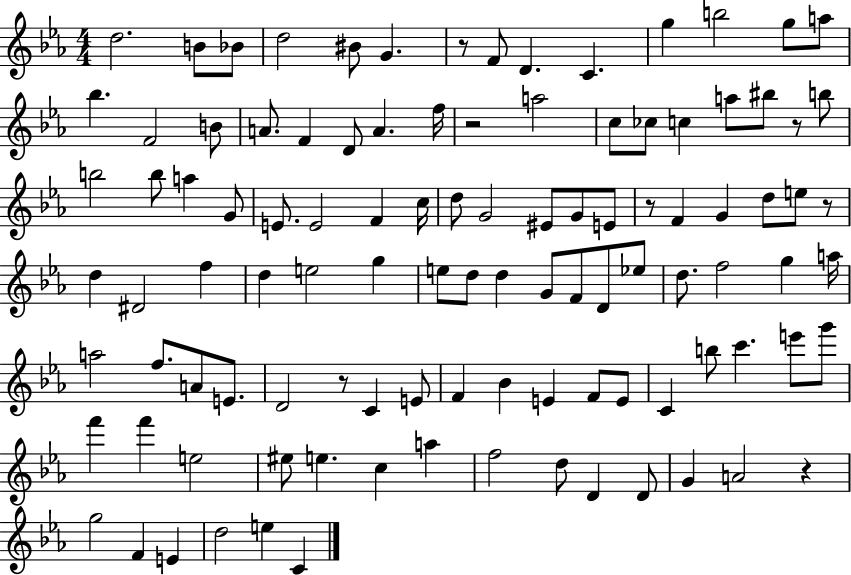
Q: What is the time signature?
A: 4/4